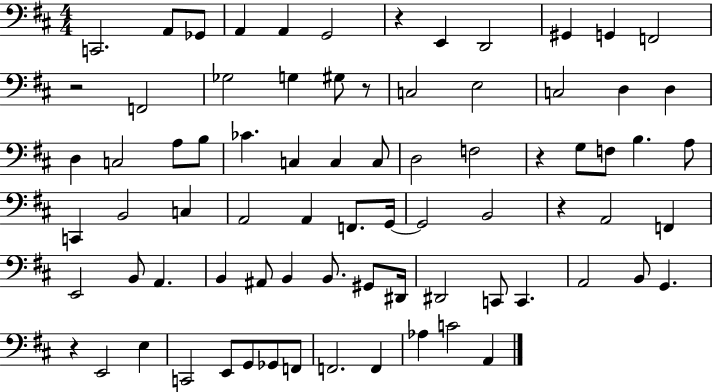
{
  \clef bass
  \numericTimeSignature
  \time 4/4
  \key d \major
  c,2. a,8 ges,8 | a,4 a,4 g,2 | r4 e,4 d,2 | gis,4 g,4 f,2 | \break r2 f,2 | ges2 g4 gis8 r8 | c2 e2 | c2 d4 d4 | \break d4 c2 a8 b8 | ces'4. c4 c4 c8 | d2 f2 | r4 g8 f8 b4. a8 | \break c,4 b,2 c4 | a,2 a,4 f,8. g,16~ | g,2 b,2 | r4 a,2 f,4 | \break e,2 b,8 a,4. | b,4 ais,8 b,4 b,8. gis,8 dis,16 | dis,2 c,8 c,4. | a,2 b,8 g,4. | \break r4 e,2 e4 | c,2 e,8 g,8 ges,8 f,8 | f,2. f,4 | aes4 c'2 a,4 | \break \bar "|."
}